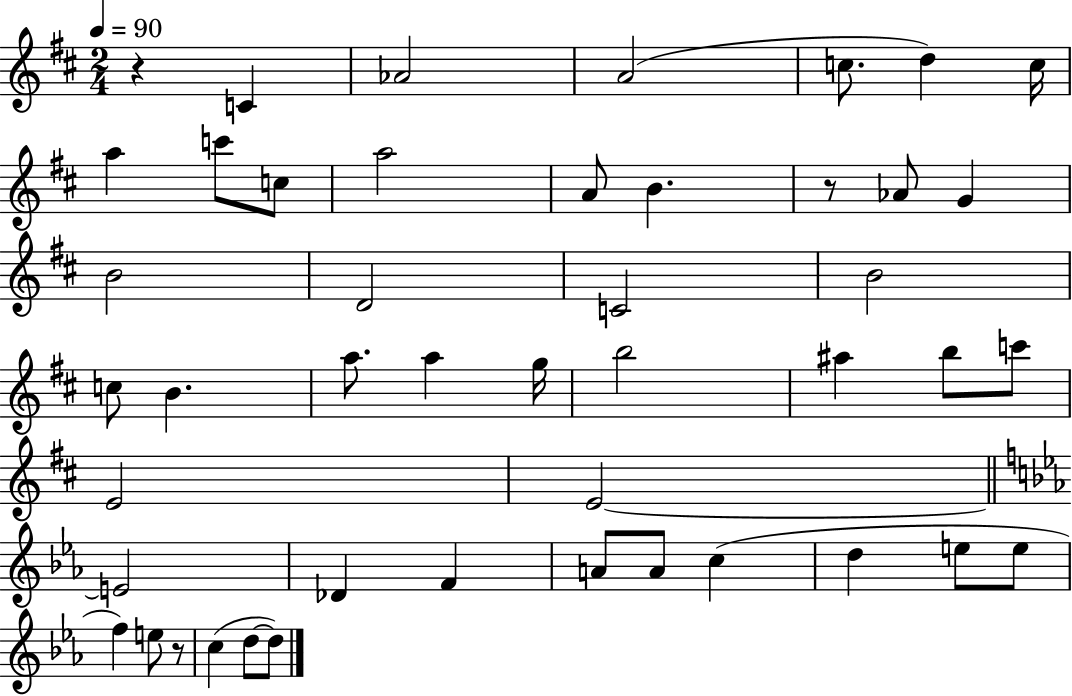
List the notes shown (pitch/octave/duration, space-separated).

R/q C4/q Ab4/h A4/h C5/e. D5/q C5/s A5/q C6/e C5/e A5/h A4/e B4/q. R/e Ab4/e G4/q B4/h D4/h C4/h B4/h C5/e B4/q. A5/e. A5/q G5/s B5/h A#5/q B5/e C6/e E4/h E4/h E4/h Db4/q F4/q A4/e A4/e C5/q D5/q E5/e E5/e F5/q E5/e R/e C5/q D5/e D5/e